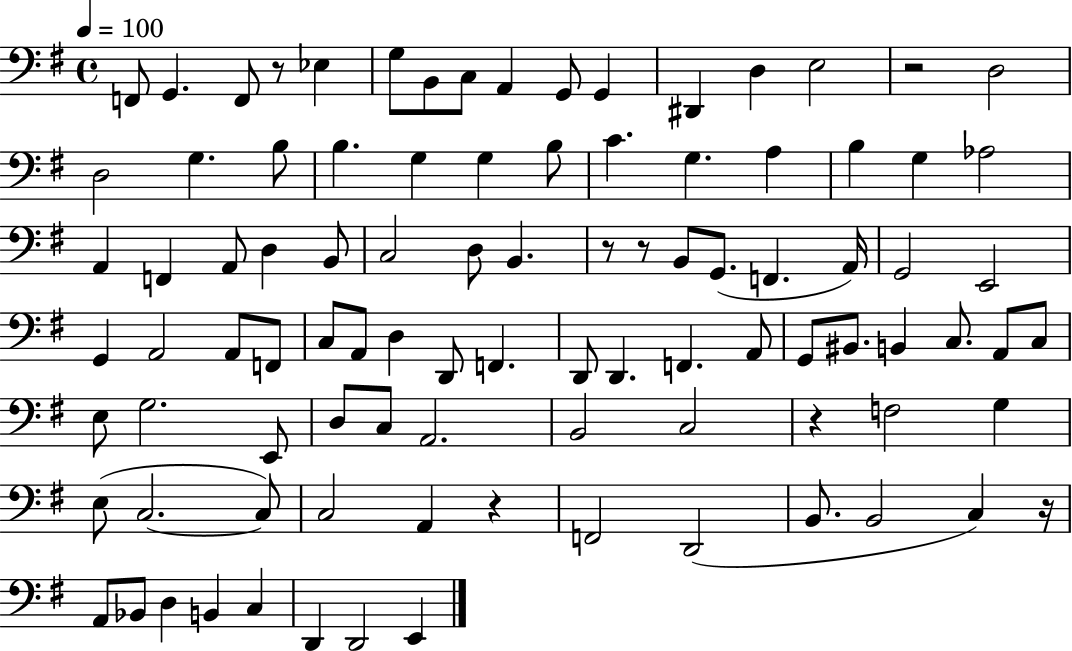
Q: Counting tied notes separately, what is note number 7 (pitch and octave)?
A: C3